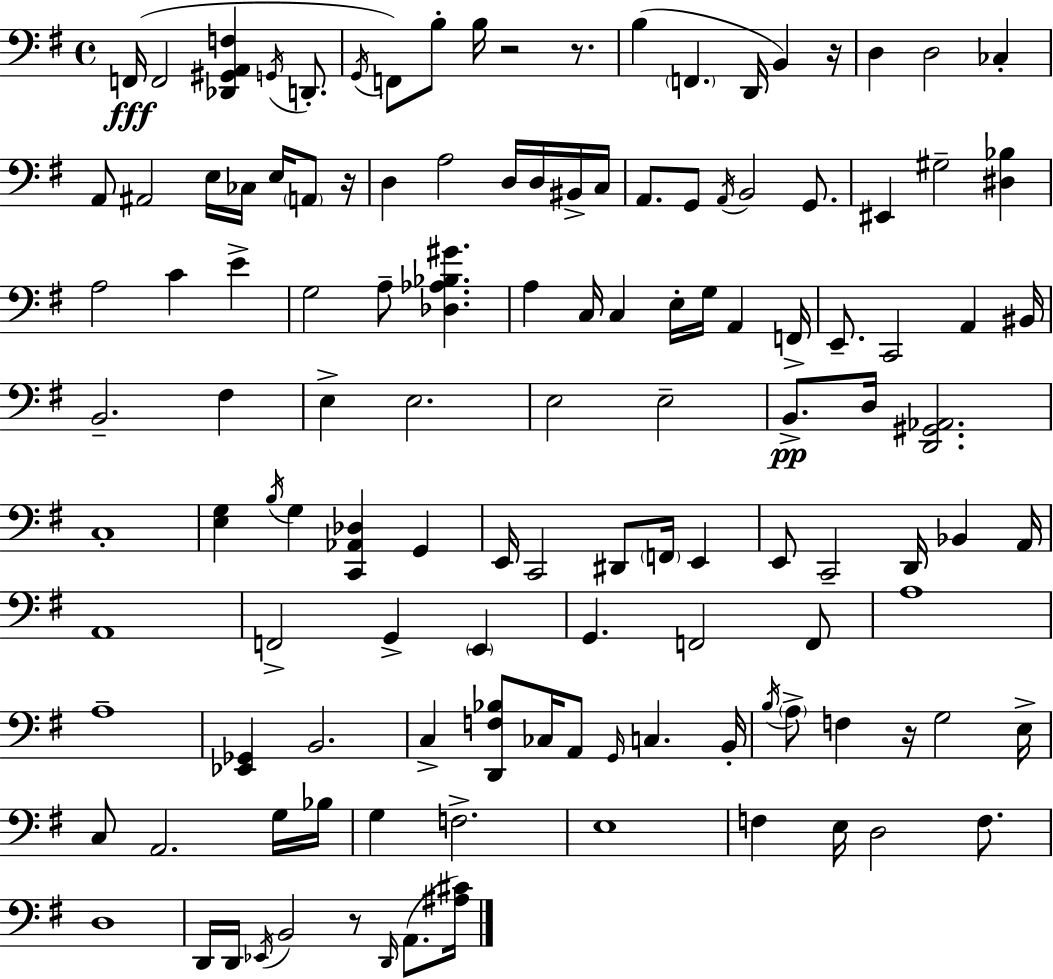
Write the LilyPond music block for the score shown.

{
  \clef bass
  \time 4/4
  \defaultTimeSignature
  \key e \minor
  f,16(\fff f,2 <des, gis, a, f>4 \acciaccatura { g,16 } d,8.-. | \acciaccatura { g,16 }) f,8 b8-. b16 r2 r8. | b4( \parenthesize f,4. d,16 b,4) r16 | d4 d2 ces4-. | \break a,8 ais,2 e16 ces16 e16 \parenthesize a,8 r16 | d4 a2 d16 d16 bis,16-> c16 | a,8. g,8 \acciaccatura { a,16 } b,2 g,8. | eis,4 gis2-- <dis bes>4 | \break a2 c'4 e'4-> | g2 a8-- <des aes bes gis'>4. | a4 c16 c4 e16-. g16 a,4 f,16-> | e,8.-- c,2 a,4 bis,16 | \break b,2.-- fis4 | e4-> e2. | e2 e2-- | b,8.->\pp d16 <d, gis, aes,>2. | \break c1-. | <e g>4 \acciaccatura { b16 } g4 <c, aes, des>4 g,4 | e,16 c,2 dis,8 \parenthesize f,16 e,4 | e,8 c,2-- d,16 bes,4 a,16 | \break a,1 | f,2-> g,4-> \parenthesize e,4 | g,4. f,2 f,8 | a1 | \break a1-- | <ees, ges,>4 b,2. | c4-> <d, f bes>8 ces16 a,8 \grace { g,16 } c4. b,16-. | \acciaccatura { b16 } \parenthesize a8-> f4 r16 g2 e16-> | \break c8 a,2. g16 bes16 | g4 f2.-> | e1 | f4 e16 d2 f8. | \break d1 | d,16 d,16 \acciaccatura { ees,16 } b,2 r8 \grace { d,16 }( a,8. <ais cis'>16) | \bar "|."
}